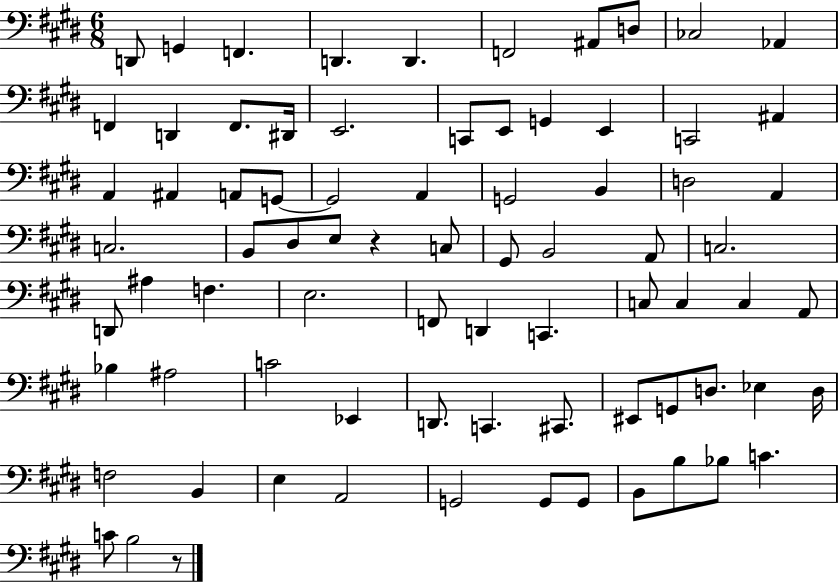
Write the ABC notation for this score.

X:1
T:
M:6/8
L:1/8
K:E clef=bass
=D,, =G,,2 =F,,3 | =D,,3 =D,,3 | =F,,4 ^A,, =D, | _C,4 _A,,2 |
=F,,2 =D,,2 =F,,3/2 ^D,,/2 | E,,6 | =C,, E,, =G,,2 E,,2 | =C,,4 ^A,,2 |
A,,2 ^A,,2 =A,, =G,,- | =G,,4 A,,2 | =G,,4 B,,2 | =D,4 A,,2 |
=C,6 | B,, D, E, z2 =C, | G,, B,,4 A,, | =C,6 |
=D,, ^A,2 =F,3 | E,6 | =F,, =D,,2 =C,,3 | =C, =C,2 =C,2 A,, |
_B,2 ^A,4 | =C4 _E,,2 | =D,,3/2 =C,,3 ^C,,3/2 | ^E,, =G,, =D,3/2 _E,2 =D,/2 |
=F,4 B,,2 | E,2 A,,4 | =G,,4 =G,, =G,, | B,, B, _B, =C3 |
=C B,4 z |]